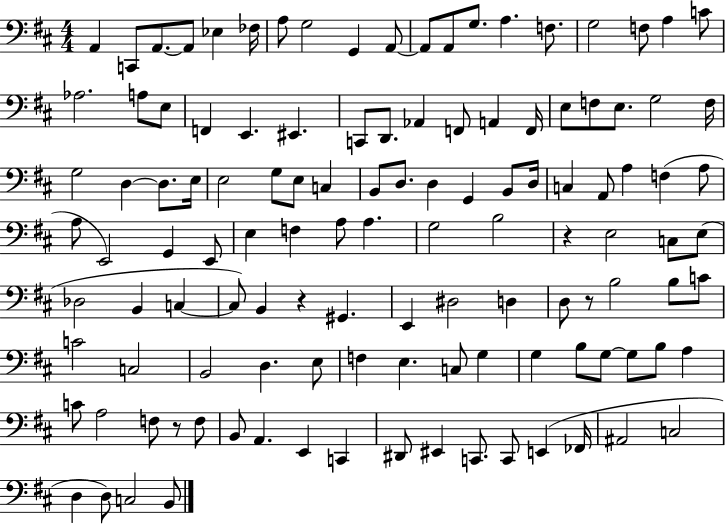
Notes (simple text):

A2/q C2/e A2/e. A2/e Eb3/q Fb3/s A3/e G3/h G2/q A2/e A2/e A2/e G3/e. A3/q. F3/e. G3/h F3/e A3/q C4/e Ab3/h. A3/e E3/e F2/q E2/q. E#2/q. C2/e D2/e. Ab2/q F2/e A2/q F2/s E3/e F3/e E3/e. G3/h F3/s G3/h D3/q D3/e. E3/s E3/h G3/e E3/e C3/q B2/e D3/e. D3/q G2/q B2/e D3/s C3/q A2/e A3/q F3/q A3/e A3/e E2/h G2/q E2/e E3/q F3/q A3/e A3/q. G3/h B3/h R/q E3/h C3/e E3/e Db3/h B2/q C3/q C3/e B2/q R/q G#2/q. E2/q D#3/h D3/q D3/e R/e B3/h B3/e C4/e C4/h C3/h B2/h D3/q. E3/e F3/q E3/q. C3/e G3/q G3/q B3/e G3/e G3/e B3/e A3/q C4/e A3/h F3/e R/e F3/e B2/e A2/q. E2/q C2/q D#2/e E#2/q C2/e. C2/e E2/q Fb2/s A#2/h C3/h D3/q D3/e C3/h B2/e